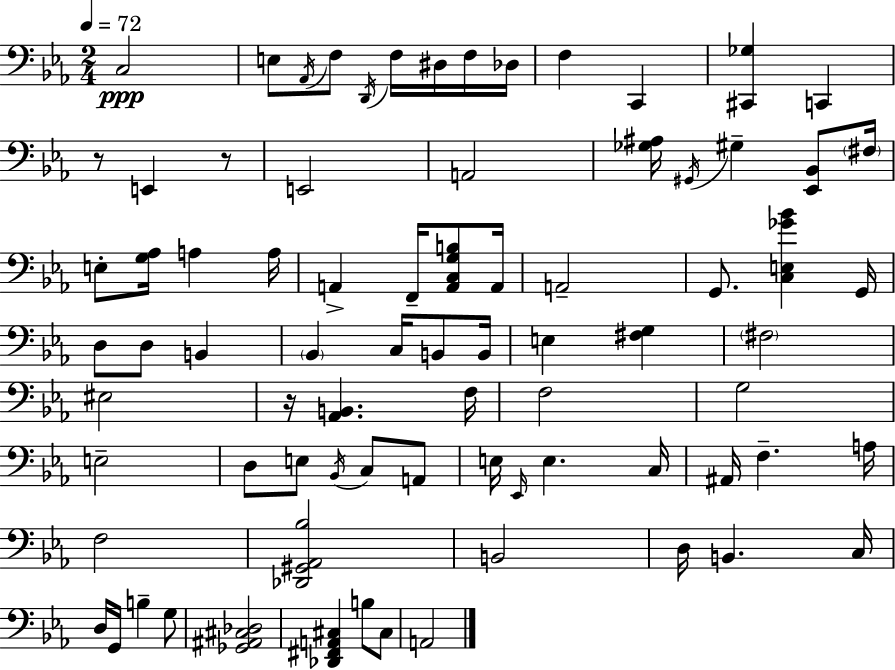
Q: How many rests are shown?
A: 3